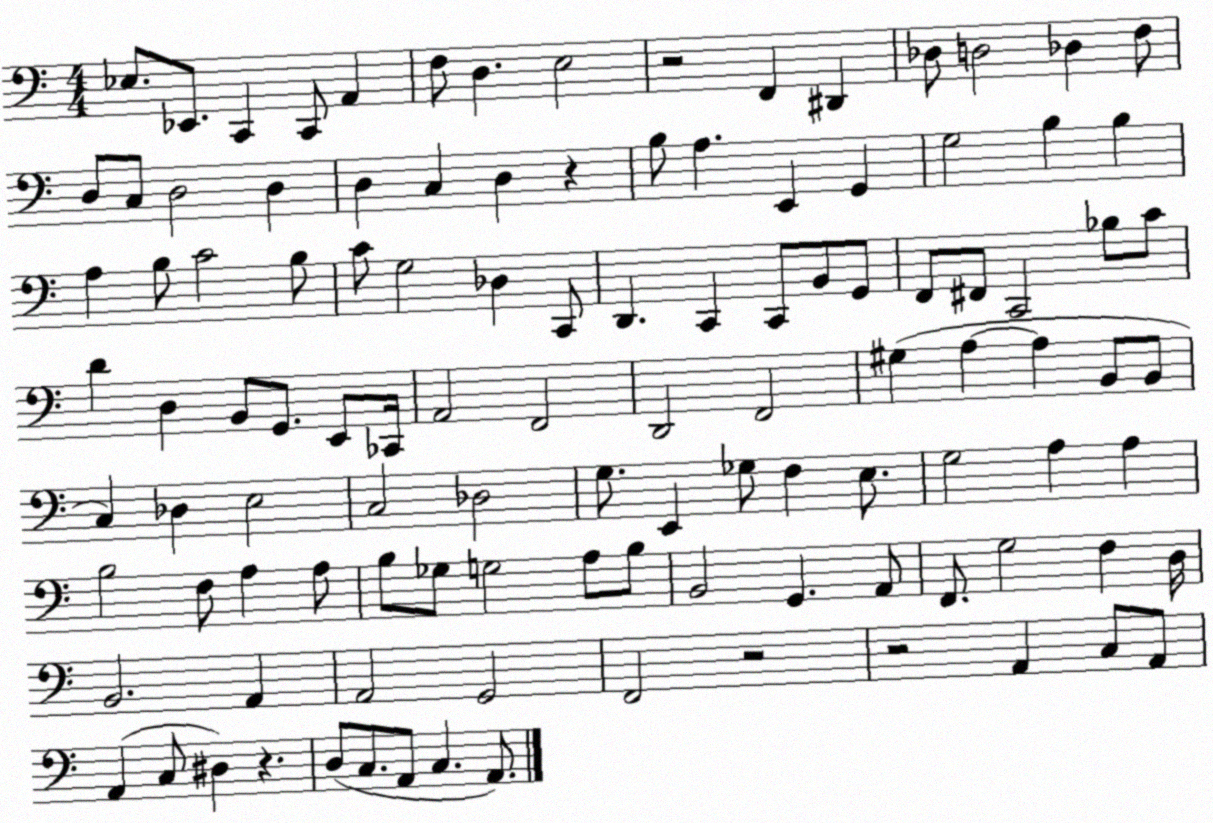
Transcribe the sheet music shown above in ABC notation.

X:1
T:
M:4/4
L:1/8
K:C clef=bass
_E,3/2 _E,,3/2 C,,2 C,, A,,2 | F, D,3 E,4 | z4 F,,2 ^D,,2 | _D, =D,4 _D,2 F, |
D, C, D,4 D,2 | D,2 C,2 D,2 z2 | B, A,3 E,,2 G,,2 | G,4 B,2 B,2 |
A,2 B, C4 B, | C G,4 _D,2 C,, | D,,3 C,,2 C,, B,, G,, | F,, ^F,, C,,4 _B, C |
D2 D,2 B,, G,,3/2 E,, _C,,/2 | A,,4 F,,4 | D,,4 F,,4 | (^G,2 A,2- A,2 B,, B,, |
C,2) _D,2 E,4 | C,4 _D,4 | G,3/2 E,,2 _G, F,2 E,3/2 | G,4 A,2 A,2 |
B,4 F, A,2 A, | B, _G, =G,4 A, B, | B,,4 G,,3 A,, | F,,3/2 G,4 F,2 D,/2 |
B,,6 A,,2 | A,,4 G,,4 | F,,4 z4 | z4 A,,2 C, A,, |
(A,,2 C, ^D,2) z3 | (D, C,3/2 A,, C,3 A,,3/2) |]